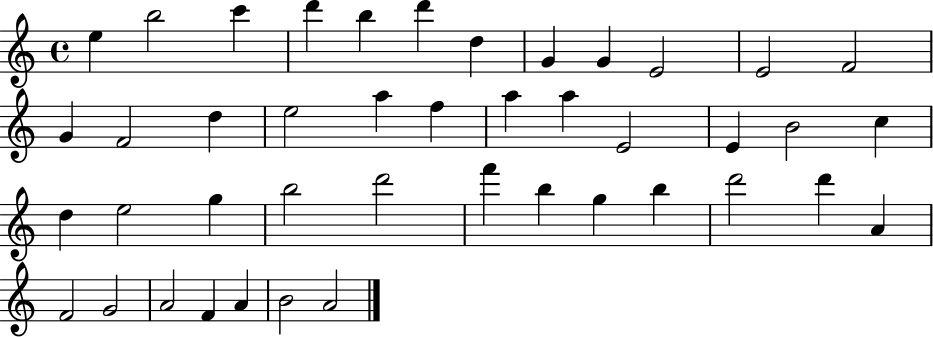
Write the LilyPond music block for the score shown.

{
  \clef treble
  \time 4/4
  \defaultTimeSignature
  \key c \major
  e''4 b''2 c'''4 | d'''4 b''4 d'''4 d''4 | g'4 g'4 e'2 | e'2 f'2 | \break g'4 f'2 d''4 | e''2 a''4 f''4 | a''4 a''4 e'2 | e'4 b'2 c''4 | \break d''4 e''2 g''4 | b''2 d'''2 | f'''4 b''4 g''4 b''4 | d'''2 d'''4 a'4 | \break f'2 g'2 | a'2 f'4 a'4 | b'2 a'2 | \bar "|."
}